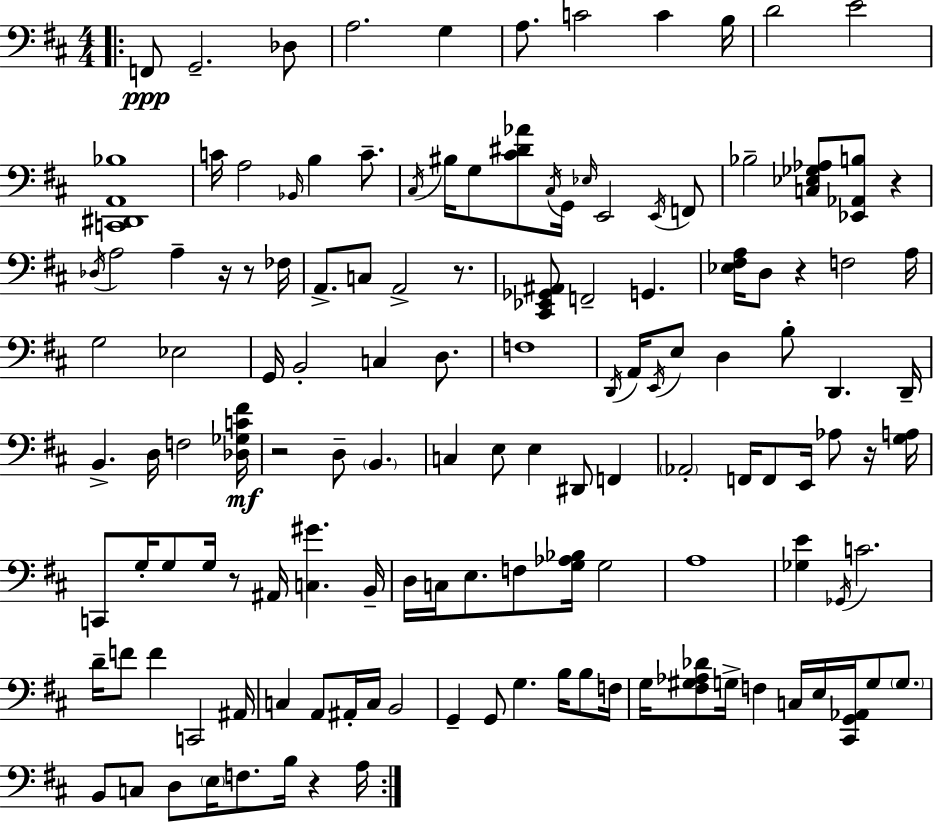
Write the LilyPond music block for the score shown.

{
  \clef bass
  \numericTimeSignature
  \time 4/4
  \key d \major
  \repeat volta 2 { \bar ".|:" f,8\ppp g,2.-- des8 | a2. g4 | a8. c'2 c'4 b16 | d'2 e'2 | \break <c, dis, a, bes>1 | c'16 a2 \grace { bes,16 } b4 c'8.-- | \acciaccatura { cis16 } bis16 g8 <cis' dis' aes'>8 \acciaccatura { cis16 } g,16 \grace { ees16 } e,2 \acciaccatura { e,16 } f,8 | bes2-- <c ees ges aes>8 <ees, aes, b>8 r4 | \break \acciaccatura { des16 } a2 a4-- r16 r8 fes16 | a,8.-> c8 a,2-> r8. | <cis, ees, ges, ais,>8 f,2-- g,4. | <ees fis a>16 d8 r4 f2 a16 | \break g2 ees2 | g,16 b,2-. c4 d8. | f1 | \acciaccatura { d,16 } a,16 \acciaccatura { e,16 } e8 d4 b8-. d,4. d,16-- | \break b,4.-> d16 f2 <des ges c' fis'>16\mf | r2 d8-- \parenthesize b,4. | c4 e8 e4 dis,8 f,4 | \parenthesize aes,2-. f,16 f,8 e,16 aes8 r16 <g a>16 | \break c,8 g16-. g8 g16 r8 ais,16 <c gis'>4. b,16-- | d16 c16 e8. f8 <g aes bes>16 g2 | a1 | <ges e'>4 \acciaccatura { ges,16 } c'2. | \break d'16-- f'8 f'4 c,2 ais,16 | c4 a,8 ais,16-. c16 b,2 | g,4-- g,8 g4. b16 b8 f16 | g16 <fis gis aes des'>8 g16-> f4 c16 e16 <cis, g, aes,>16 g8 \parenthesize g8. | \break b,8 c8 d8 \parenthesize e16 f8. b16 r4 a16 | }
}